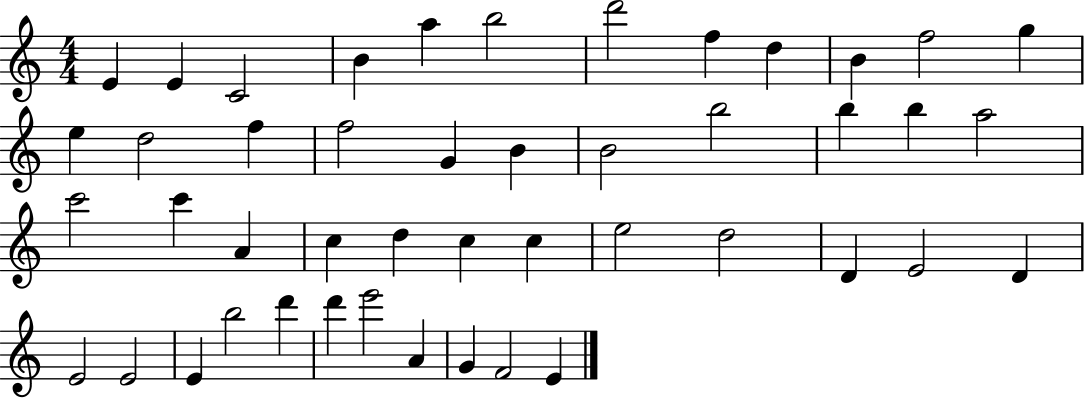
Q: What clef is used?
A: treble